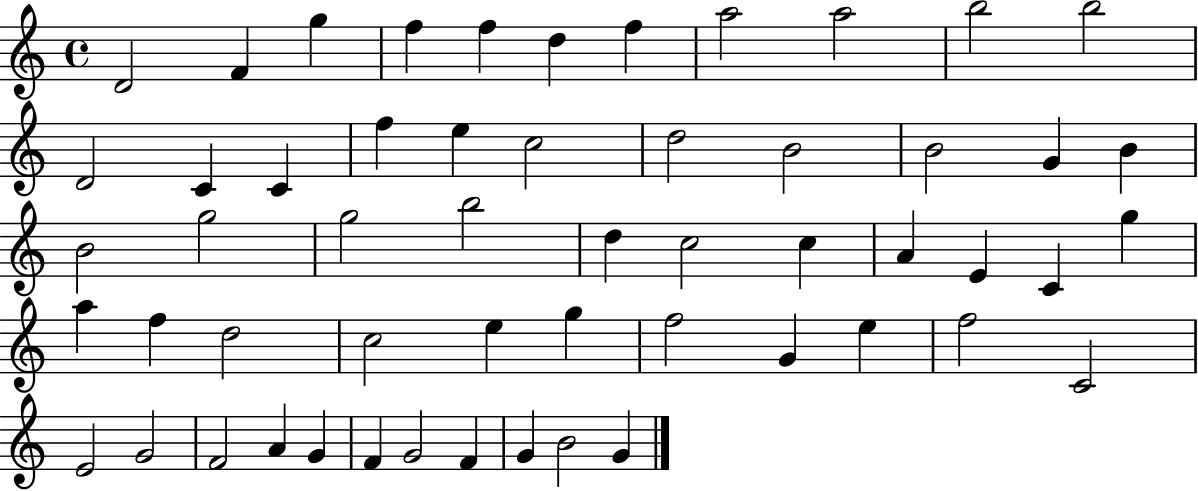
{
  \clef treble
  \time 4/4
  \defaultTimeSignature
  \key c \major
  d'2 f'4 g''4 | f''4 f''4 d''4 f''4 | a''2 a''2 | b''2 b''2 | \break d'2 c'4 c'4 | f''4 e''4 c''2 | d''2 b'2 | b'2 g'4 b'4 | \break b'2 g''2 | g''2 b''2 | d''4 c''2 c''4 | a'4 e'4 c'4 g''4 | \break a''4 f''4 d''2 | c''2 e''4 g''4 | f''2 g'4 e''4 | f''2 c'2 | \break e'2 g'2 | f'2 a'4 g'4 | f'4 g'2 f'4 | g'4 b'2 g'4 | \break \bar "|."
}